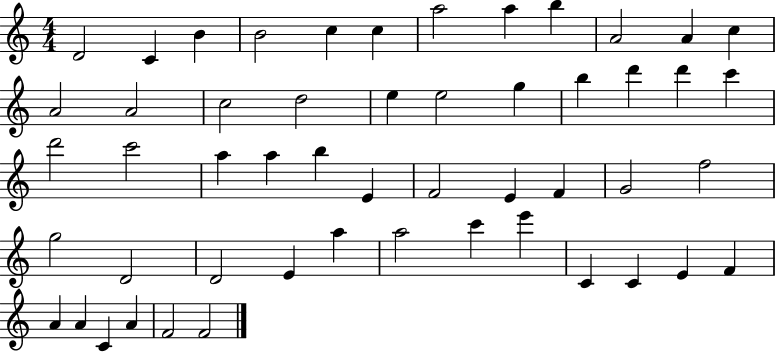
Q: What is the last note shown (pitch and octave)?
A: F4